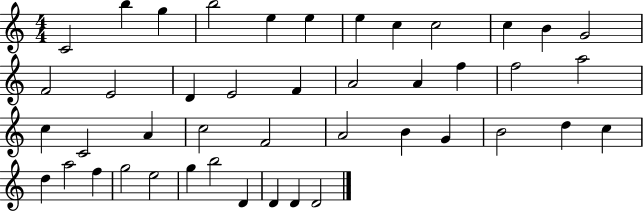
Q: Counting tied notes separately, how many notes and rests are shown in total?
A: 44